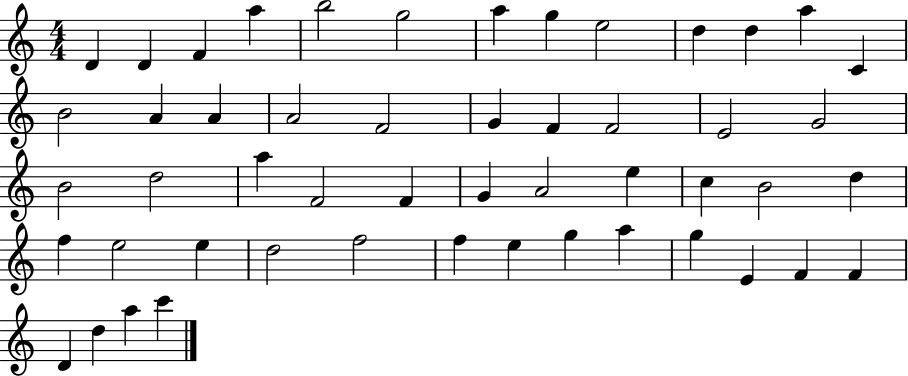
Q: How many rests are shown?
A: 0